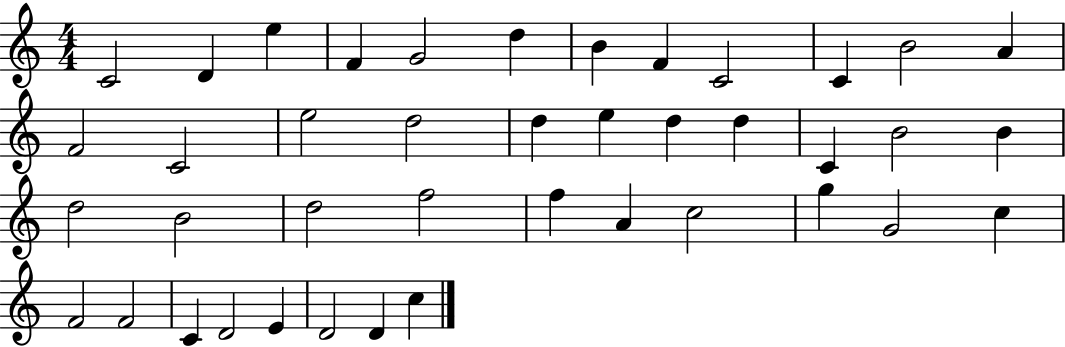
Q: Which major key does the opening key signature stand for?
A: C major